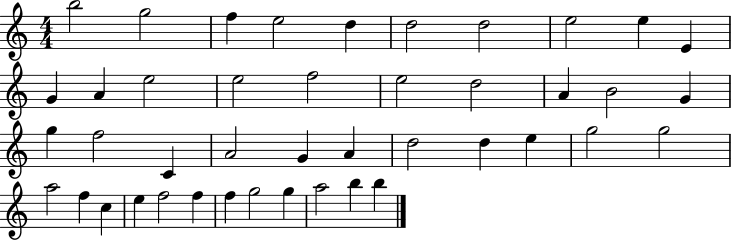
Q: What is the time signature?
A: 4/4